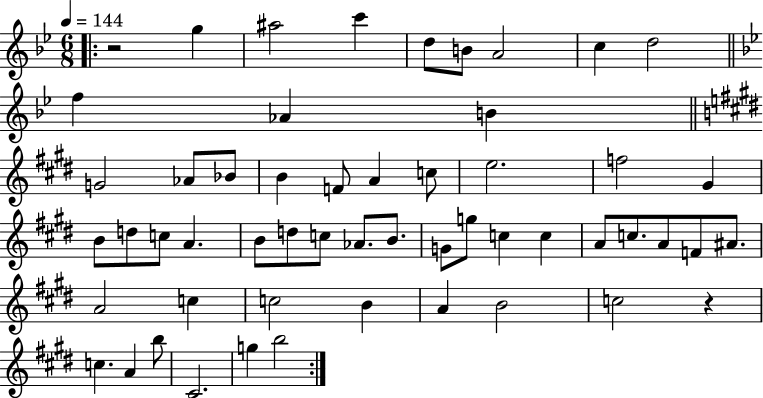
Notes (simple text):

R/h G5/q A#5/h C6/q D5/e B4/e A4/h C5/q D5/h F5/q Ab4/q B4/q G4/h Ab4/e Bb4/e B4/q F4/e A4/q C5/e E5/h. F5/h G#4/q B4/e D5/e C5/e A4/q. B4/e D5/e C5/e Ab4/e. B4/e. G4/e G5/e C5/q C5/q A4/e C5/e. A4/e F4/e A#4/e. A4/h C5/q C5/h B4/q A4/q B4/h C5/h R/q C5/q. A4/q B5/e C#4/h. G5/q B5/h